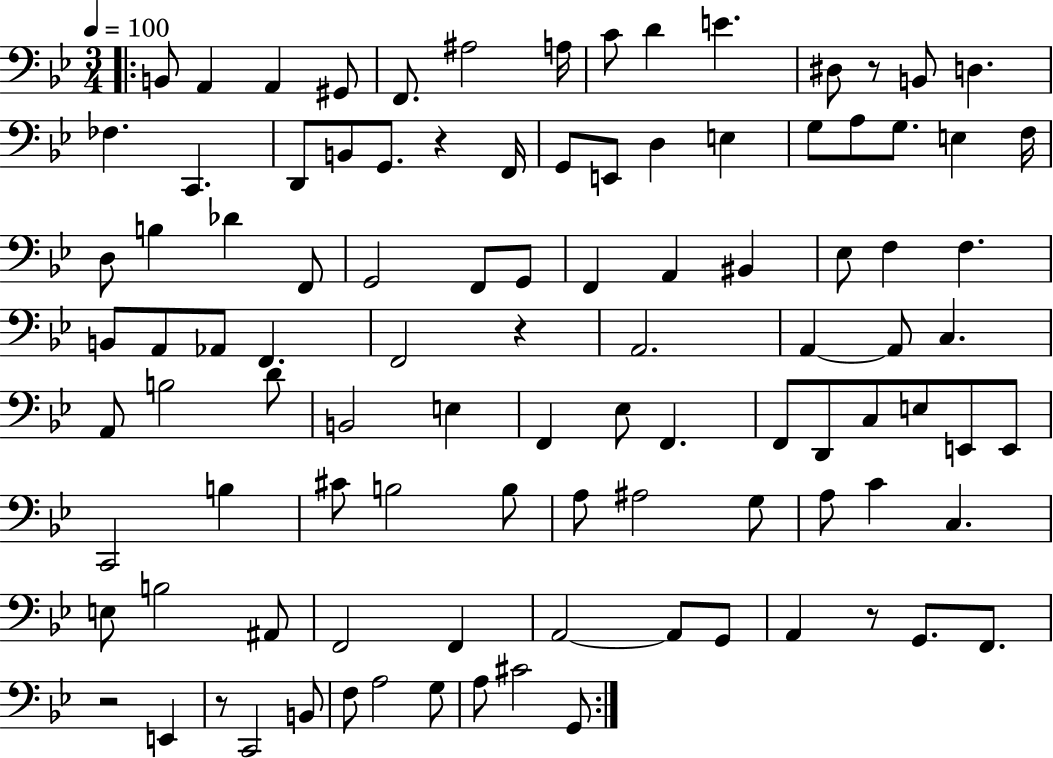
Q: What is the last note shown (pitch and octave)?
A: G2